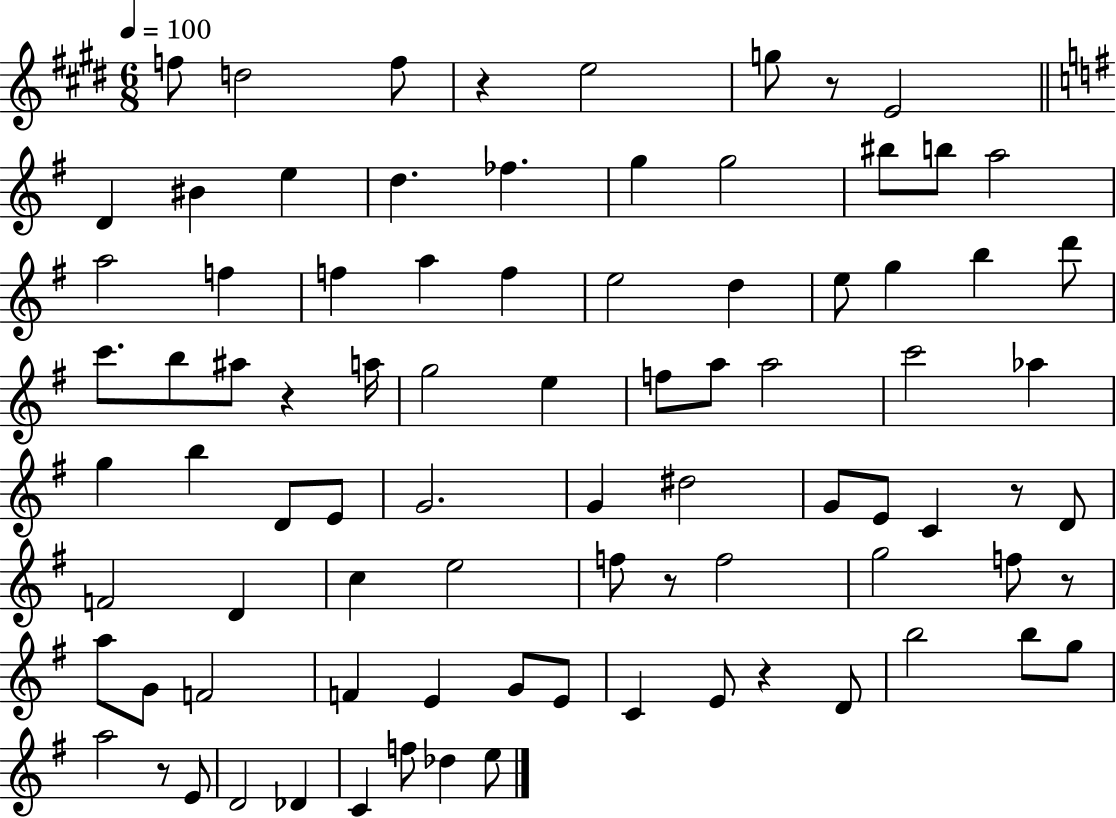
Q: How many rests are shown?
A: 8